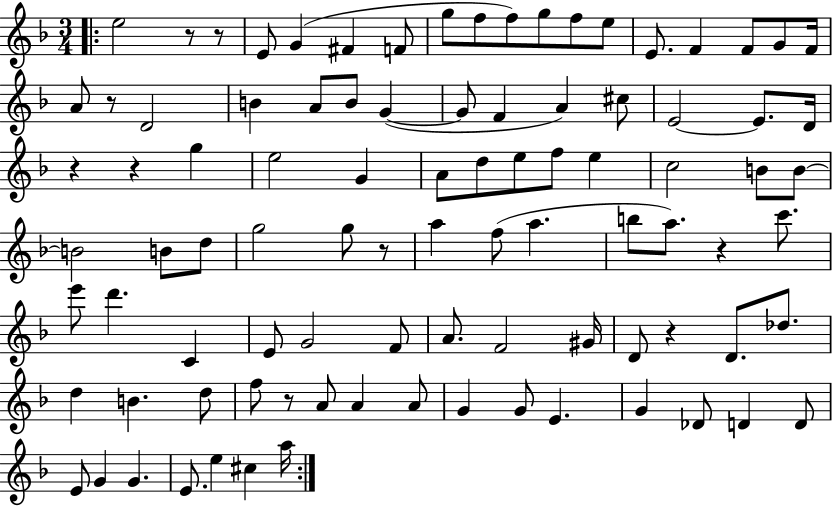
X:1
T:
M:3/4
L:1/8
K:F
|: e4 z z | E (G2 ^F2 =F | g f f) g f e | E3/2 F2 F G F/2 |
A z D4 | =B2 A =B (G2- | G F2 A2) ^c | E4- E3/2 D/2 |
z2 z2 g2 | e4 G2 | A d e f e2 | c4 =B =B- |
=B4 =B d | g4 g z | a2 (f a3 | =b a3/2) z2 c'3/2 |
e' d'3 C2 | E G4 F | A3/2 F4 ^G/2 | D z2 D3/2 _d3/2 |
d2 =B3 d | f z A A2 A | G2 G E3 | G2 _D =D2 =D |
E G2 G3 | E3/2 e2 ^c2 a/2 :|